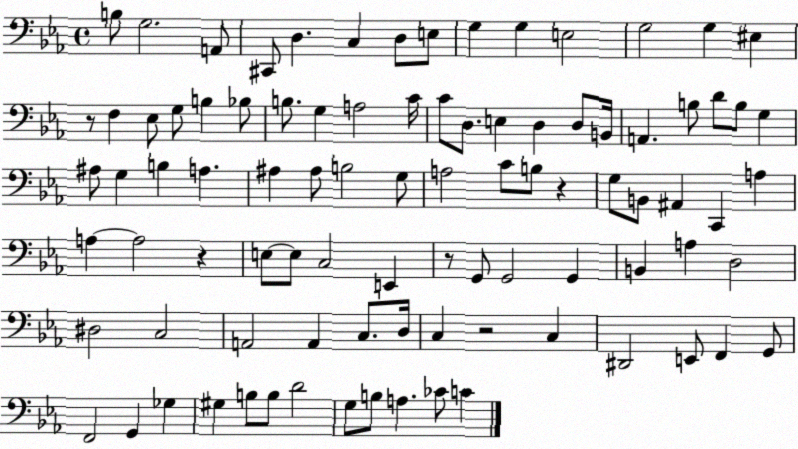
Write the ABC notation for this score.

X:1
T:
M:C
L:1/8
K:Eb clef=bass
=B, G,6 =A,, | ^C,, D,3 =C,2 D, =E, | G,2 G,2 =E,4 | G,4 G,2 ^E,2 |
z F,2 E, G, =B,2 _B, | =B,3/2 G,2 =A,4 C/2 | C D,3/2 =E,2 D,2 D, =B,,/2 | =A,,3 =B, D =B, G,2 |
^A, G,2 =B,2 =A,3 | ^A,2 ^A, =B,4 G, | =A,4 C =B, z2 | G, =B,, ^A,,2 C,,2 =A,2 |
=A,2- =A,4 z2 | =E,- =E, C,4 =E,,2 | z G,, G,,4 G,,2 | =B,,2 =A,2 D,4 |
^D,4 C,4 | =A,,4 =A,,2 C,3/2 D,/2 | C,2 z4 C,2 | ^D,,4 =E,, F,,2 G,, |
F,,4 G,,2 _G,2 | ^G,2 =B, =B, D4 | G, =B, =A,3 _C =C2 |]